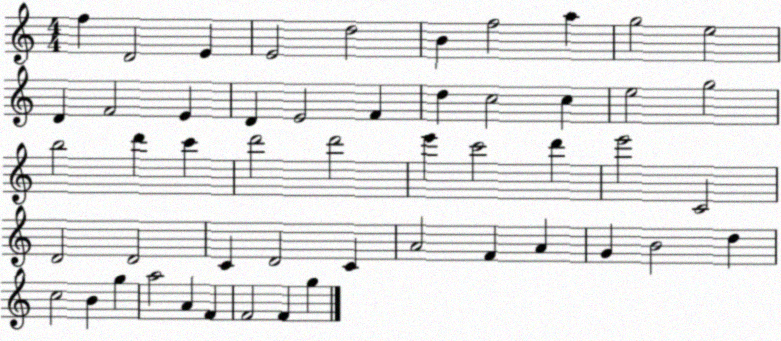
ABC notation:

X:1
T:
M:4/4
L:1/8
K:C
f2 D4 E2 | E4 d4 | B2 f4 a2 | g4 e4 |
D2 F4 E2 | D2 E4 F2 | d2 c4 c2 | e4 g4 |
b4 d'2 c'2 | d'4 d'4 | e'2 c'4 d'2 | e'4 C4 |
D4 D4 | C2 D4 C2 | A4 F2 A2 | G2 B4 d2 |
c4 B2 g2 | a4 A2 F2 | F4 F2 g2 |]